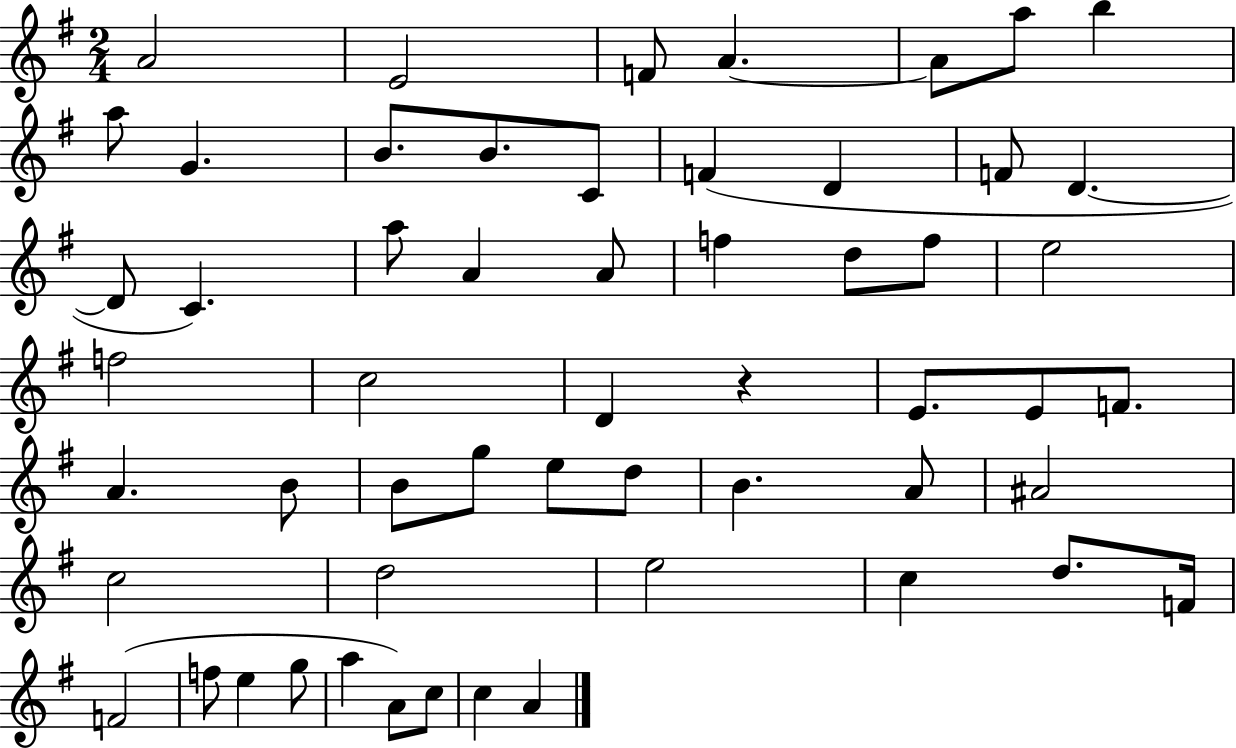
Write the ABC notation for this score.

X:1
T:
M:2/4
L:1/8
K:G
A4 | E4 | =F A3- | A a b2 |
a G3 | B3/2 B3/2 C | (=F2 D2 | =F D3- |
D C3) | a A2 A | =f2 d =f | e4 |
=f4 | c4 | D2 z2 | E3/2 E =F3/2 |
A3 B | B g e d | B3 A | ^A4 |
c4 | d4 | e4 | c2 d3/2 =F/2 |
(=F4 | =f e2 g | a2 A) c | c2 A2 |]